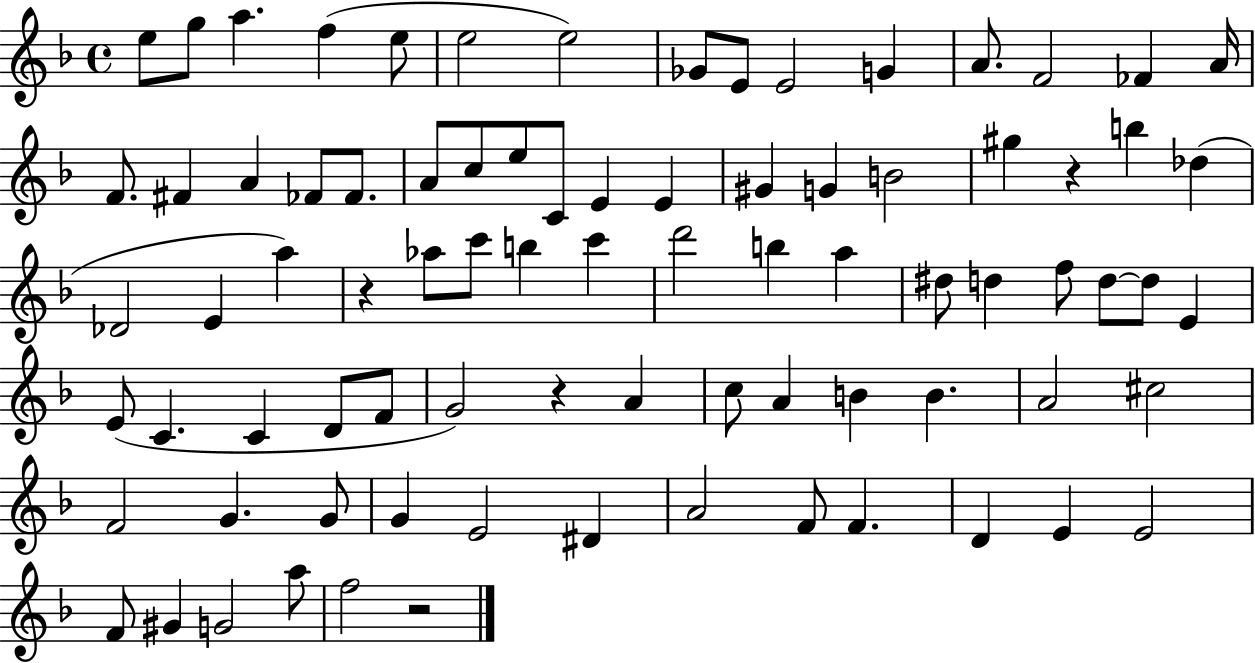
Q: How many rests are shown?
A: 4